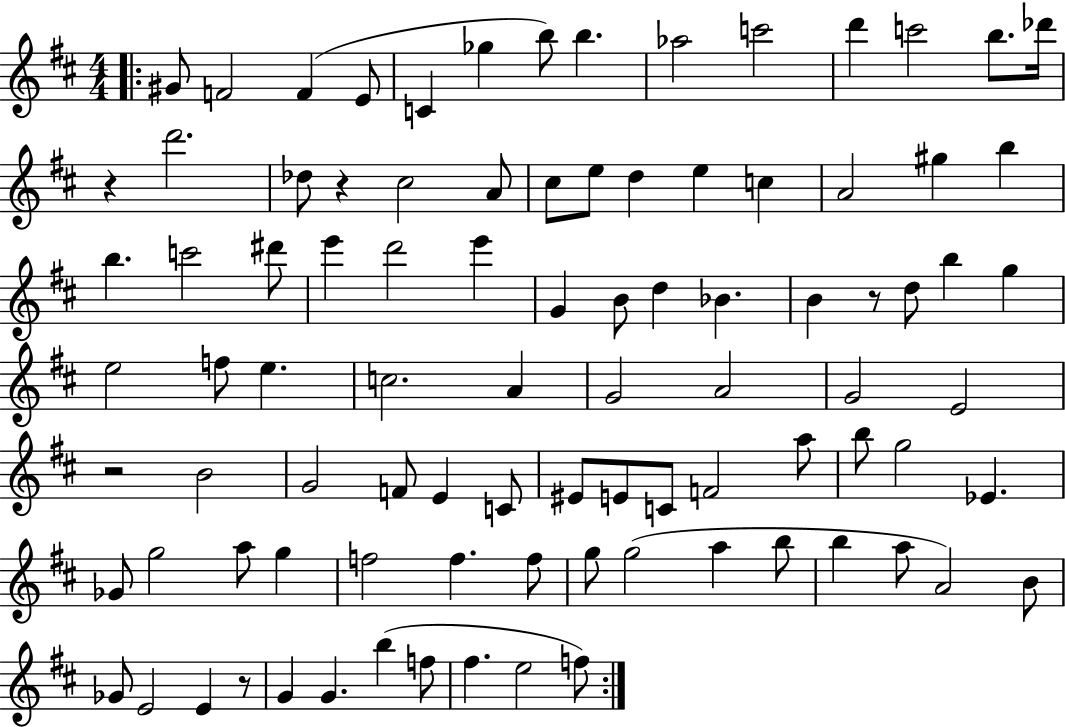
{
  \clef treble
  \numericTimeSignature
  \time 4/4
  \key d \major
  \repeat volta 2 { \bar ".|:" gis'8 f'2 f'4( e'8 | c'4 ges''4 b''8) b''4. | aes''2 c'''2 | d'''4 c'''2 b''8. des'''16 | \break r4 d'''2. | des''8 r4 cis''2 a'8 | cis''8 e''8 d''4 e''4 c''4 | a'2 gis''4 b''4 | \break b''4. c'''2 dis'''8 | e'''4 d'''2 e'''4 | g'4 b'8 d''4 bes'4. | b'4 r8 d''8 b''4 g''4 | \break e''2 f''8 e''4. | c''2. a'4 | g'2 a'2 | g'2 e'2 | \break r2 b'2 | g'2 f'8 e'4 c'8 | eis'8 e'8 c'8 f'2 a''8 | b''8 g''2 ees'4. | \break ges'8 g''2 a''8 g''4 | f''2 f''4. f''8 | g''8 g''2( a''4 b''8 | b''4 a''8 a'2) b'8 | \break ges'8 e'2 e'4 r8 | g'4 g'4. b''4( f''8 | fis''4. e''2 f''8) | }
}